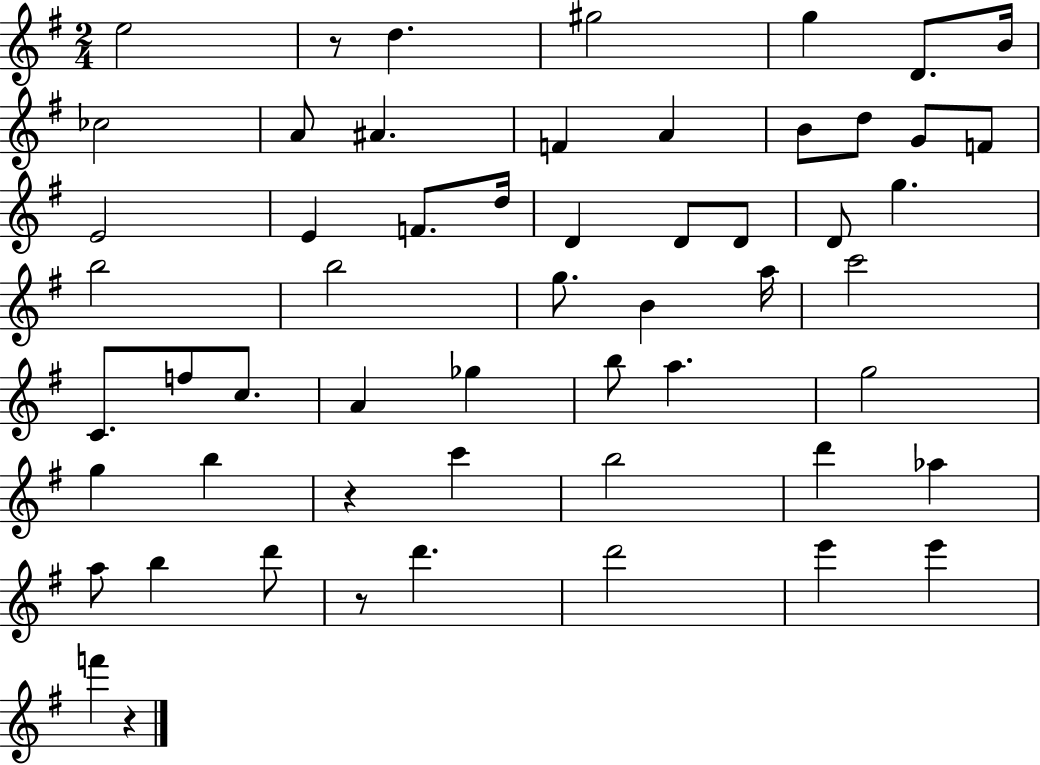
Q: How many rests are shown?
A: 4